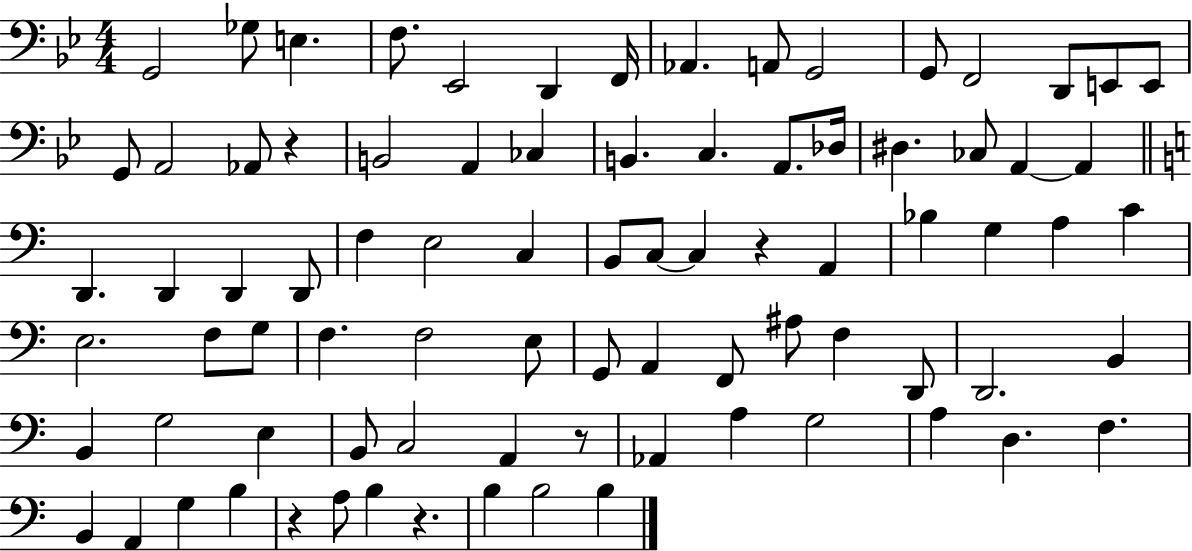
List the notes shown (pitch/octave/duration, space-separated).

G2/h Gb3/e E3/q. F3/e. Eb2/h D2/q F2/s Ab2/q. A2/e G2/h G2/e F2/h D2/e E2/e E2/e G2/e A2/h Ab2/e R/q B2/h A2/q Cb3/q B2/q. C3/q. A2/e. Db3/s D#3/q. Cb3/e A2/q A2/q D2/q. D2/q D2/q D2/e F3/q E3/h C3/q B2/e C3/e C3/q R/q A2/q Bb3/q G3/q A3/q C4/q E3/h. F3/e G3/e F3/q. F3/h E3/e G2/e A2/q F2/e A#3/e F3/q D2/e D2/h. B2/q B2/q G3/h E3/q B2/e C3/h A2/q R/e Ab2/q A3/q G3/h A3/q D3/q. F3/q. B2/q A2/q G3/q B3/q R/q A3/e B3/q R/q. B3/q B3/h B3/q